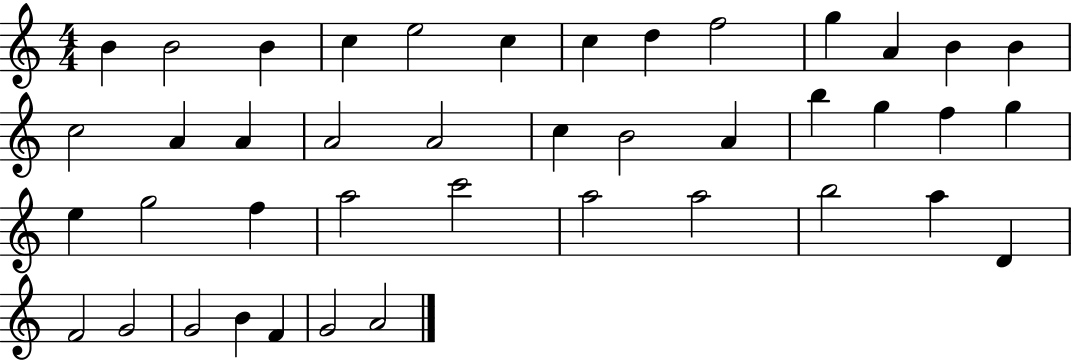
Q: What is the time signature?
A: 4/4